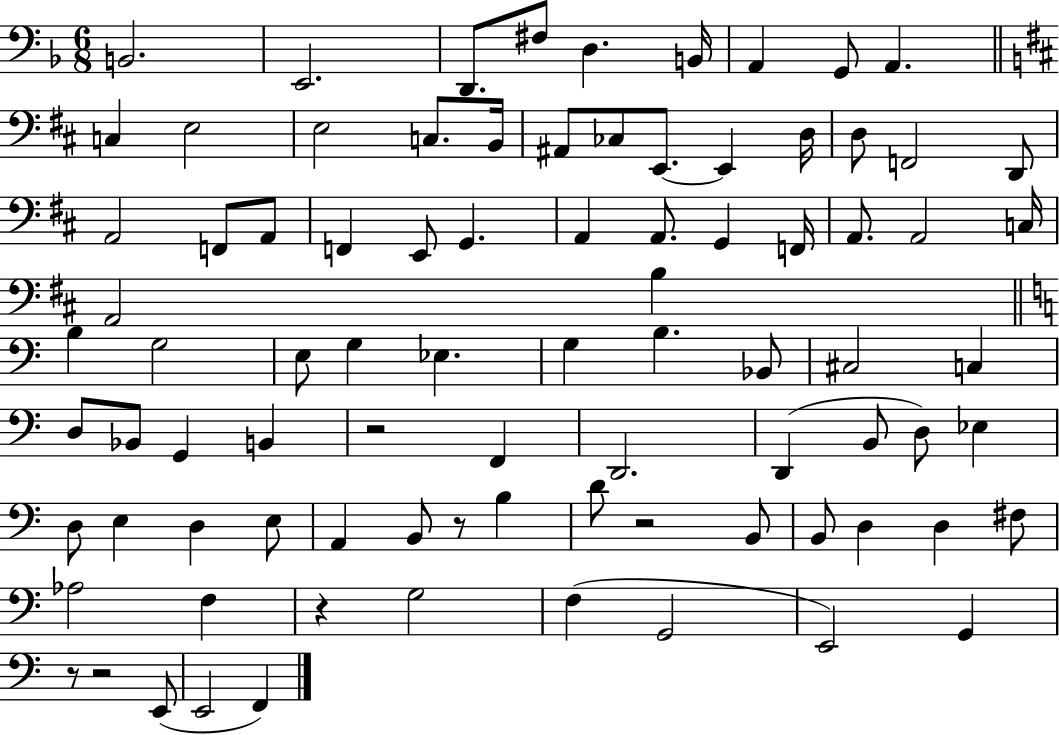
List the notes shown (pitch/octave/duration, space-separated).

B2/h. E2/h. D2/e. F#3/e D3/q. B2/s A2/q G2/e A2/q. C3/q E3/h E3/h C3/e. B2/s A#2/e Cb3/e E2/e. E2/q D3/s D3/e F2/h D2/e A2/h F2/e A2/e F2/q E2/e G2/q. A2/q A2/e. G2/q F2/s A2/e. A2/h C3/s A2/h B3/q B3/q G3/h E3/e G3/q Eb3/q. G3/q B3/q. Bb2/e C#3/h C3/q D3/e Bb2/e G2/q B2/q R/h F2/q D2/h. D2/q B2/e D3/e Eb3/q D3/e E3/q D3/q E3/e A2/q B2/e R/e B3/q D4/e R/h B2/e B2/e D3/q D3/q F#3/e Ab3/h F3/q R/q G3/h F3/q G2/h E2/h G2/q R/e R/h E2/e E2/h F2/q